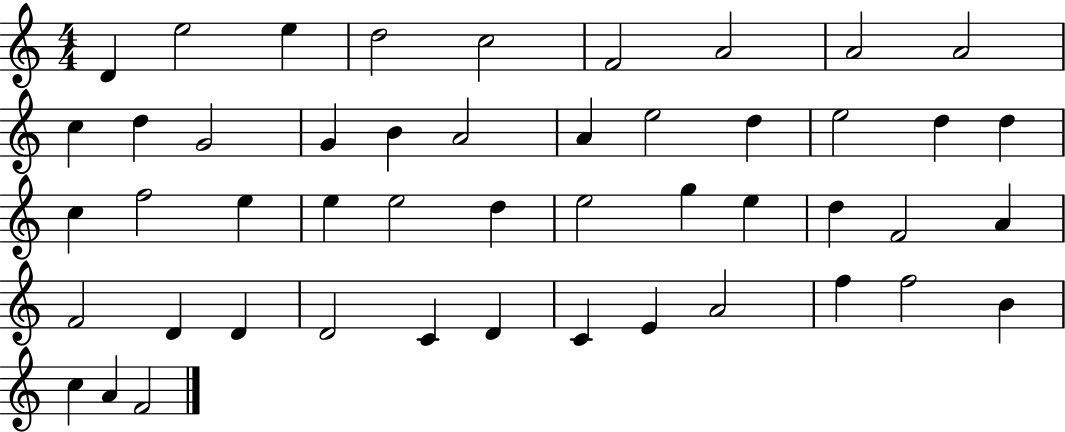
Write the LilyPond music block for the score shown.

{
  \clef treble
  \numericTimeSignature
  \time 4/4
  \key c \major
  d'4 e''2 e''4 | d''2 c''2 | f'2 a'2 | a'2 a'2 | \break c''4 d''4 g'2 | g'4 b'4 a'2 | a'4 e''2 d''4 | e''2 d''4 d''4 | \break c''4 f''2 e''4 | e''4 e''2 d''4 | e''2 g''4 e''4 | d''4 f'2 a'4 | \break f'2 d'4 d'4 | d'2 c'4 d'4 | c'4 e'4 a'2 | f''4 f''2 b'4 | \break c''4 a'4 f'2 | \bar "|."
}